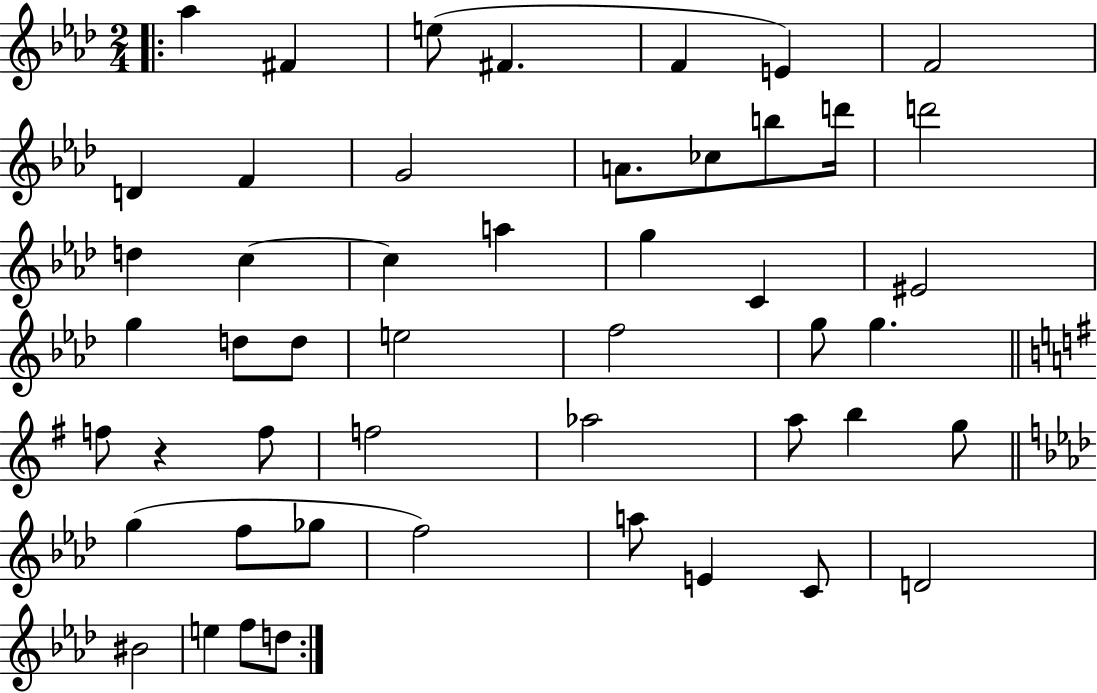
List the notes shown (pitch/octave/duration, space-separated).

Ab5/q F#4/q E5/e F#4/q. F4/q E4/q F4/h D4/q F4/q G4/h A4/e. Cb5/e B5/e D6/s D6/h D5/q C5/q C5/q A5/q G5/q C4/q E#4/h G5/q D5/e D5/e E5/h F5/h G5/e G5/q. F5/e R/q F5/e F5/h Ab5/h A5/e B5/q G5/e G5/q F5/e Gb5/e F5/h A5/e E4/q C4/e D4/h B#4/h E5/q F5/e D5/e